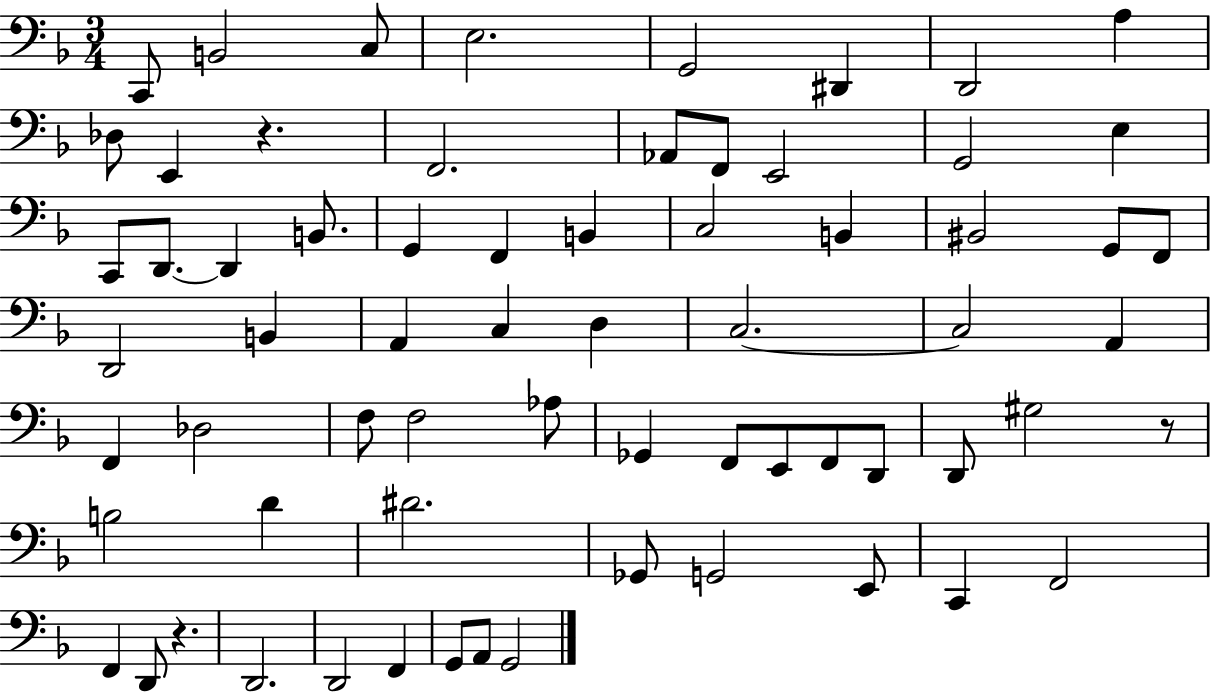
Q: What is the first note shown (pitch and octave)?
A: C2